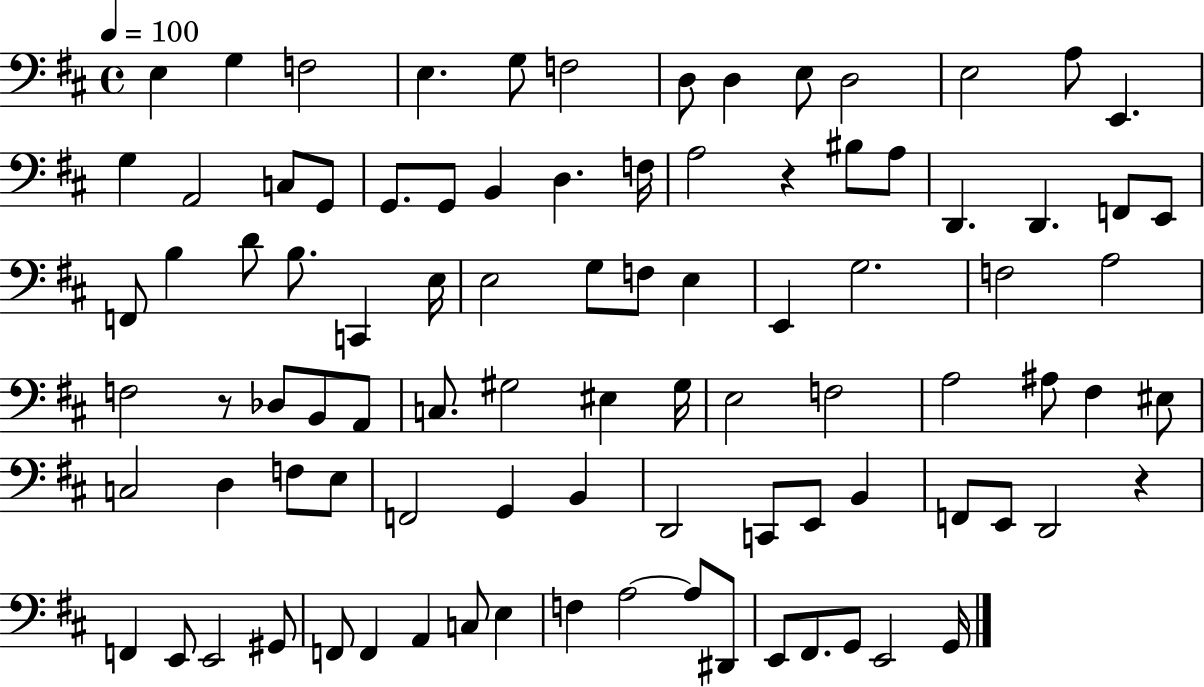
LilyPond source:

{
  \clef bass
  \time 4/4
  \defaultTimeSignature
  \key d \major
  \tempo 4 = 100
  e4 g4 f2 | e4. g8 f2 | d8 d4 e8 d2 | e2 a8 e,4. | \break g4 a,2 c8 g,8 | g,8. g,8 b,4 d4. f16 | a2 r4 bis8 a8 | d,4. d,4. f,8 e,8 | \break f,8 b4 d'8 b8. c,4 e16 | e2 g8 f8 e4 | e,4 g2. | f2 a2 | \break f2 r8 des8 b,8 a,8 | c8. gis2 eis4 gis16 | e2 f2 | a2 ais8 fis4 eis8 | \break c2 d4 f8 e8 | f,2 g,4 b,4 | d,2 c,8 e,8 b,4 | f,8 e,8 d,2 r4 | \break f,4 e,8 e,2 gis,8 | f,8 f,4 a,4 c8 e4 | f4 a2~ a8 dis,8 | e,8 fis,8. g,8 e,2 g,16 | \break \bar "|."
}